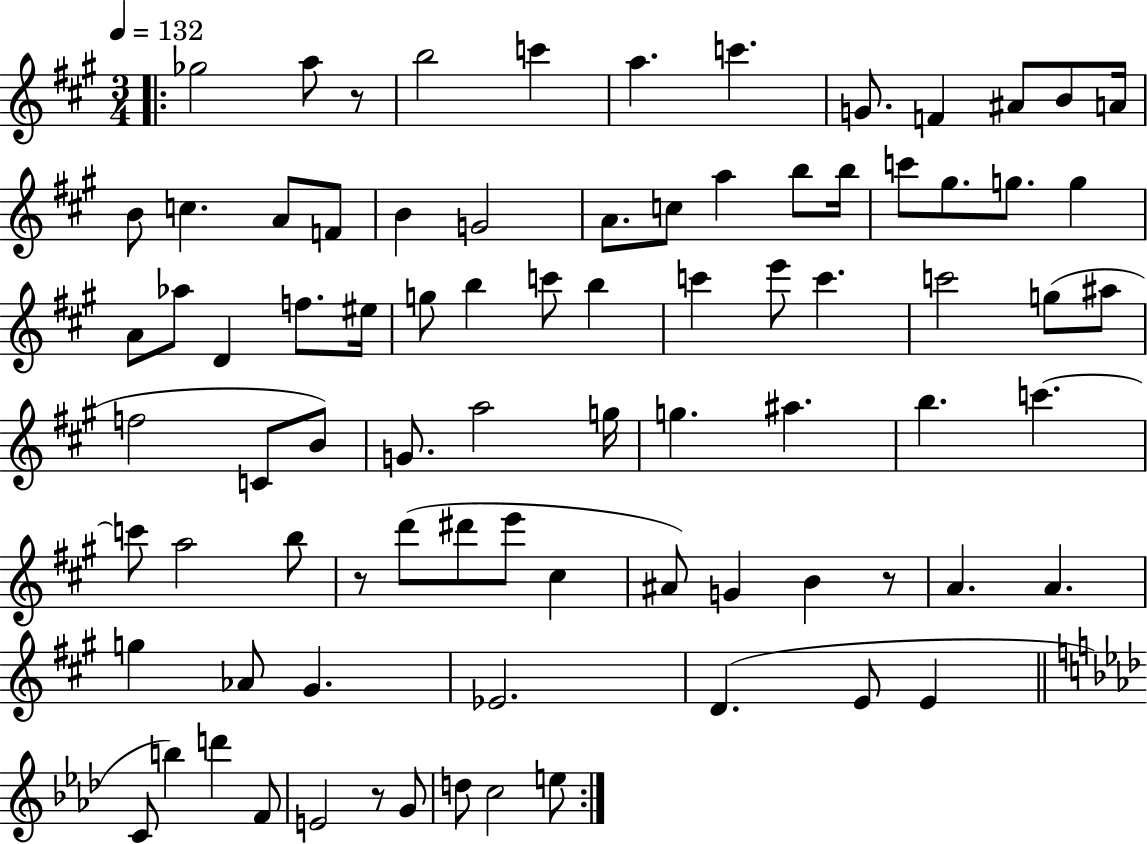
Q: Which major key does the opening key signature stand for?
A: A major